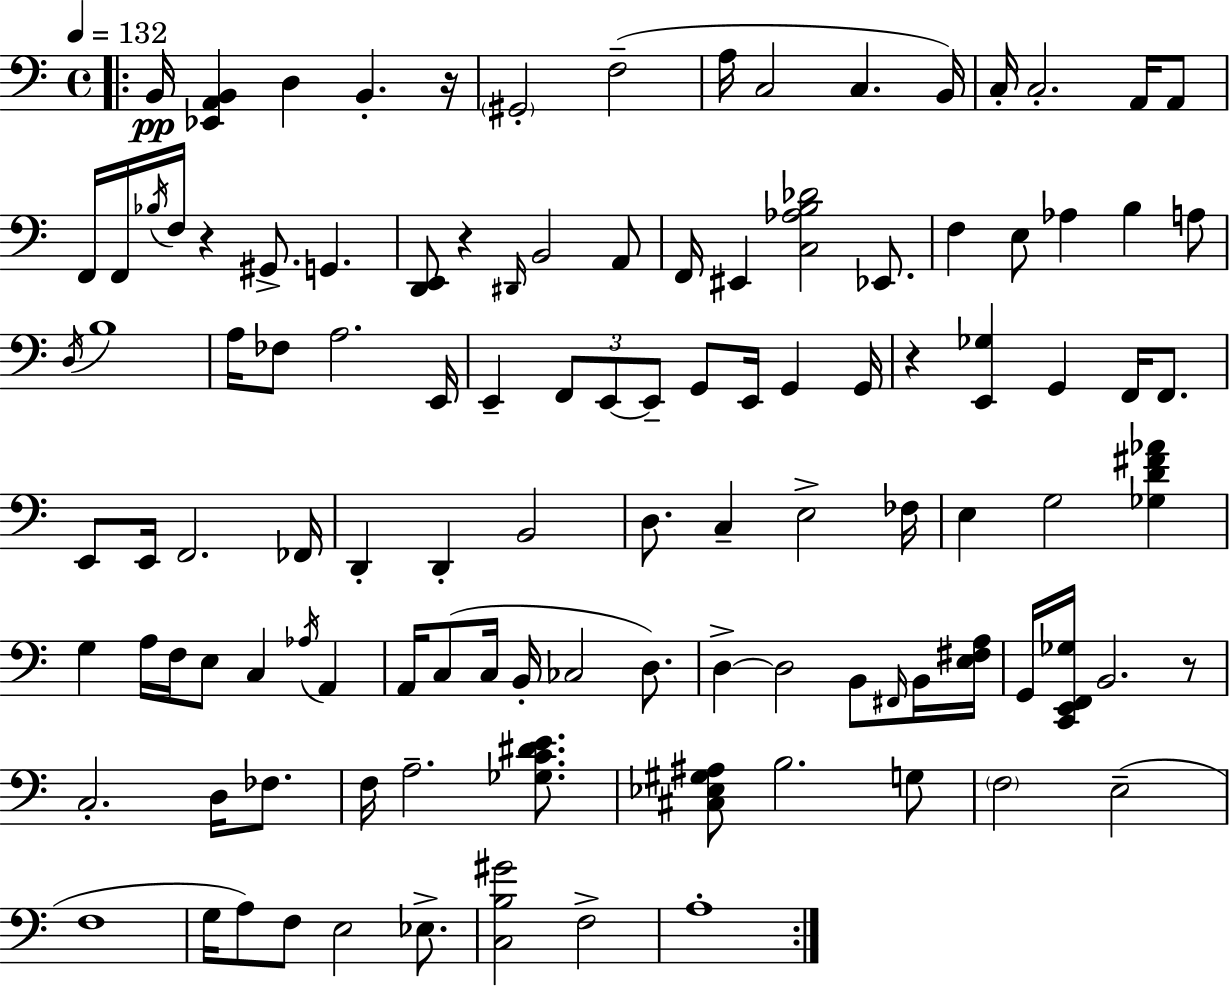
X:1
T:
M:C
L:1/8
Q:1/4=132
K:Am clef=bass
|: !pp!B,,/2 [_E,,A,,B,,]2 D,2 .B,,3 z/2 | .^G,,4 (!tenuto!F,4 | A,/2 C,4 C,3 B,,/2) | .C,/2 .C,6 A,,/2 A,, |
F,,/2 F,,/2 {/_B,/2} F,/2 z2 !accent!^G,,3/2 =G,,3 | [D,,E,,] z2 {^D,,/2} B,,4 A,, | F,,/2 ^E,,2 [C,_A,B,_D]4 _E,,3/2 | F,2 E, _A,2 B,2 =A, |
{/D,/2} B,8 | A,/2 _F, A,6 E,,/2 | !tenuto!E,,2 (3F,, E,,- !tenuto!E,, G,, E,,/2 G,,2 G,,/2 | z2 [E,,_G,]2 =G,,2 F,,/2 F,,3/2 |
E,, E,,/2 F,,6 _F,,/2 | .D,,2 .D,,2 B,,4 | D,3/2 !tenuto!C,2 !accent!E,4 _F,/2 | E,2 G,4 [_G,D^F_A]2 |
G,2 A,/2 F,/2 E, C,2 {/_A,/2} =A,,2 | A,,/2 (C, C,/2 .B,,/2 _C,4 D,3/2) | !accent!D,2- D,4 B,, {^F,,/2} B,,/2 [E,^F,A,]/2 | G,,/2 [C,,E,,F,,_G,]/2 B,,6 z |
.C,6 D,/2 _F,3/2 | F,/2 !tenuto!A,6 [_G,C^DE]3/2 | [^C,_E,^G,^A,] B,6 =G, | F,4 (!tenuto!E,4 |
F,8 | G,/2 A,) F, E,4 !accent!_E,3/2 | [C,B,^G]4 !accent!F,4 | .A,8 :|